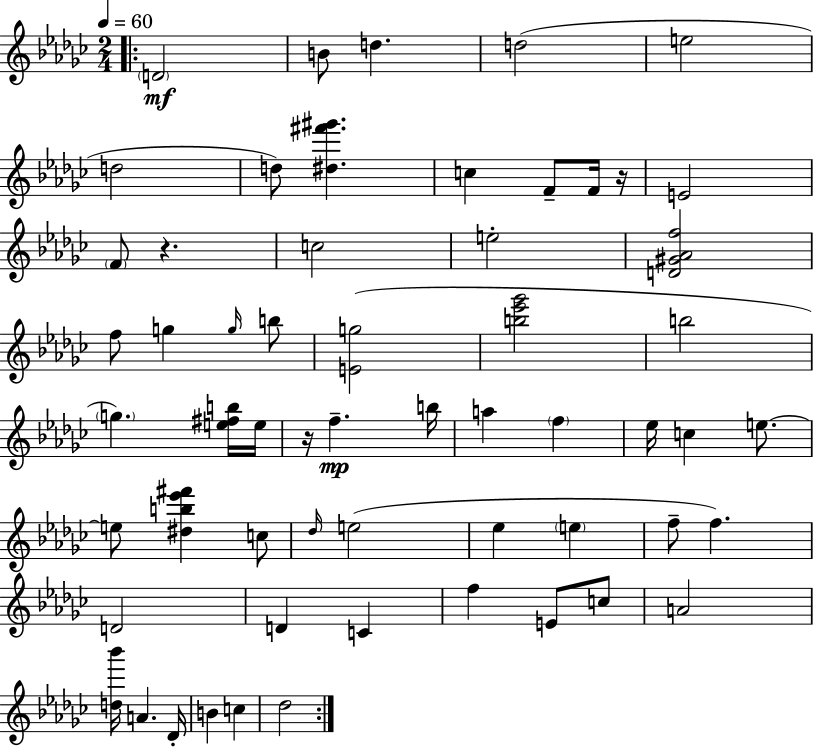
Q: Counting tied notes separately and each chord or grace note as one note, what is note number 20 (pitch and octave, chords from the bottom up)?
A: B5